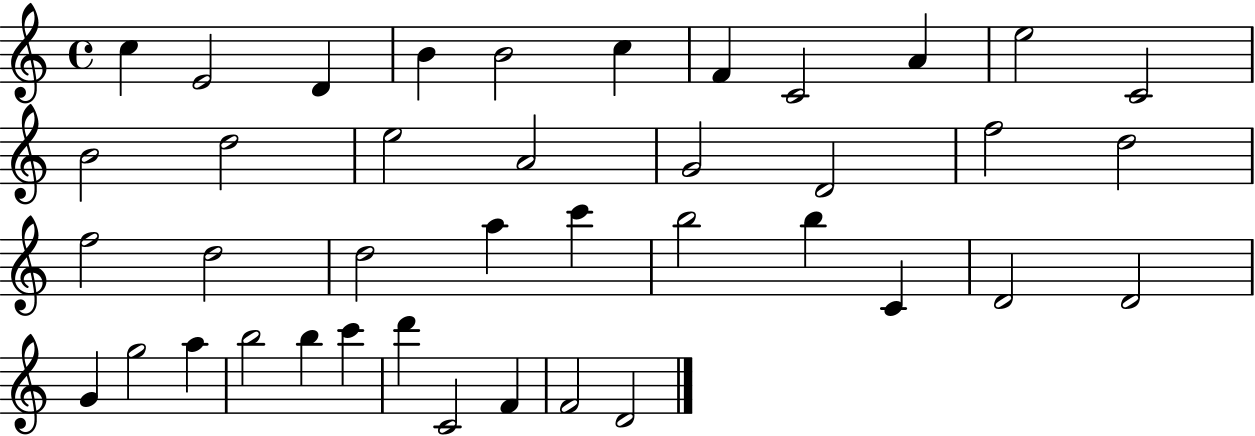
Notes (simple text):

C5/q E4/h D4/q B4/q B4/h C5/q F4/q C4/h A4/q E5/h C4/h B4/h D5/h E5/h A4/h G4/h D4/h F5/h D5/h F5/h D5/h D5/h A5/q C6/q B5/h B5/q C4/q D4/h D4/h G4/q G5/h A5/q B5/h B5/q C6/q D6/q C4/h F4/q F4/h D4/h